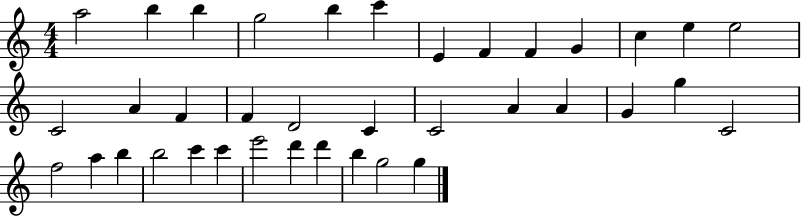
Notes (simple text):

A5/h B5/q B5/q G5/h B5/q C6/q E4/q F4/q F4/q G4/q C5/q E5/q E5/h C4/h A4/q F4/q F4/q D4/h C4/q C4/h A4/q A4/q G4/q G5/q C4/h F5/h A5/q B5/q B5/h C6/q C6/q E6/h D6/q D6/q B5/q G5/h G5/q